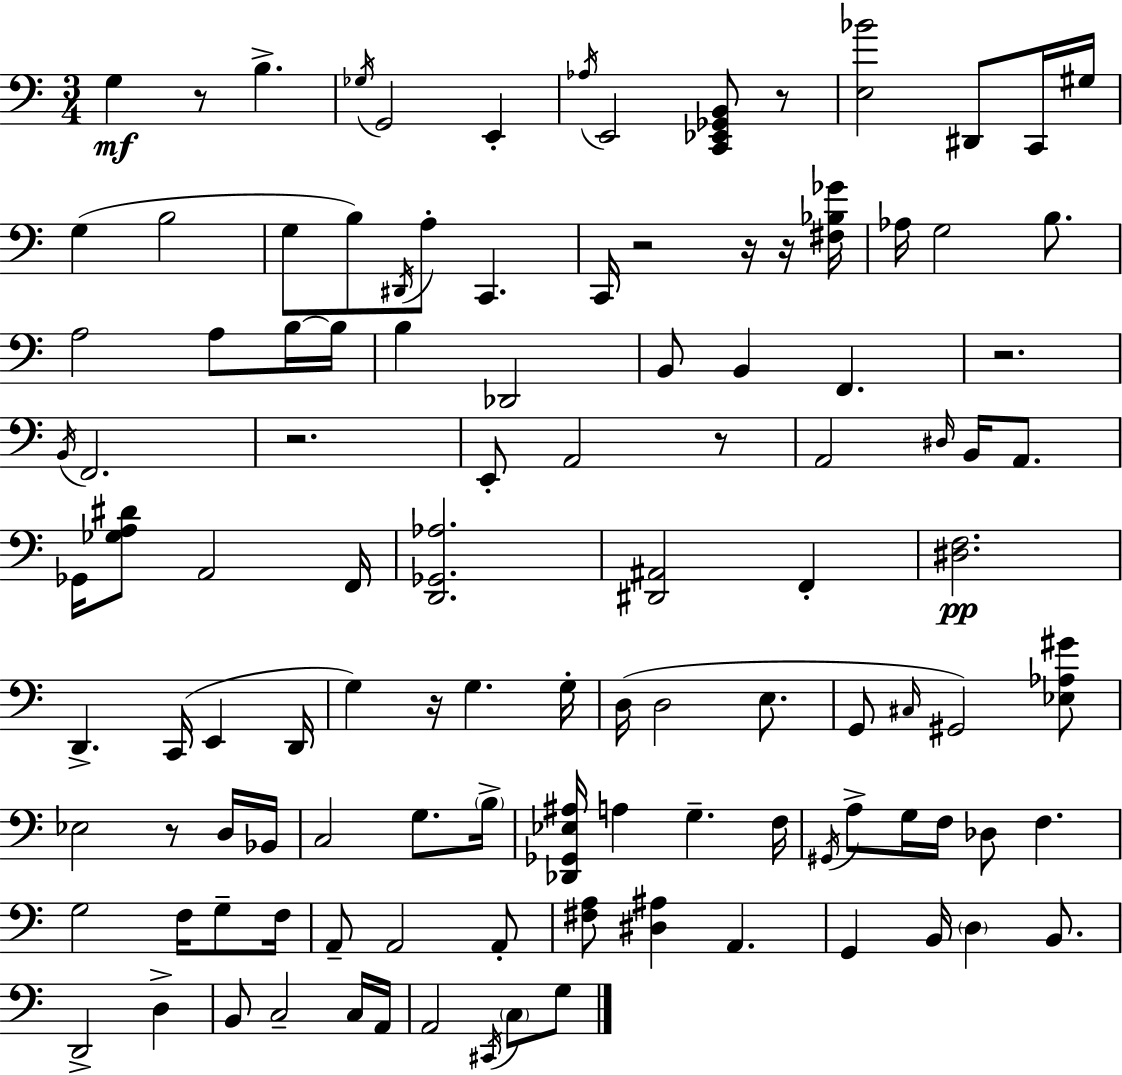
G3/q R/e B3/q. {Gb3/s} G2/h E2/q {Ab3/s} E2/h [C2,Eb2,Gb2,B2]/e R/e [E3,Bb4]/h D#2/e C2/s G#3/s G3/q B3/h G3/e B3/e {D#2/s} A3/e C2/q. C2/s R/h R/s R/s [F#3,Bb3,Gb4]/s Ab3/s G3/h B3/e. A3/h A3/e B3/s B3/s B3/q Db2/h B2/e B2/q F2/q. R/h. {B2/s} F2/h. R/h. E2/e A2/h R/e A2/h {D#3/s} B2/s A2/e. Gb2/s [Gb3,A3,D#4]/e A2/h F2/s [D2,Gb2,Ab3]/h. [D#2,A#2]/h F2/q [D#3,F3]/h. D2/q. C2/s E2/q D2/s G3/q R/s G3/q. G3/s D3/s D3/h E3/e. G2/e {C#3/s} G#2/h [Eb3,Ab3,G#4]/e Eb3/h R/e D3/s Bb2/s C3/h G3/e. B3/s [Db2,Gb2,Eb3,A#3]/s A3/q G3/q. F3/s {G#2/s} A3/e G3/s F3/s Db3/e F3/q. G3/h F3/s G3/e F3/s A2/e A2/h A2/e [F#3,A3]/e [D#3,A#3]/q A2/q. G2/q B2/s D3/q B2/e. D2/h D3/q B2/e C3/h C3/s A2/s A2/h {C#2/s} C3/e G3/e